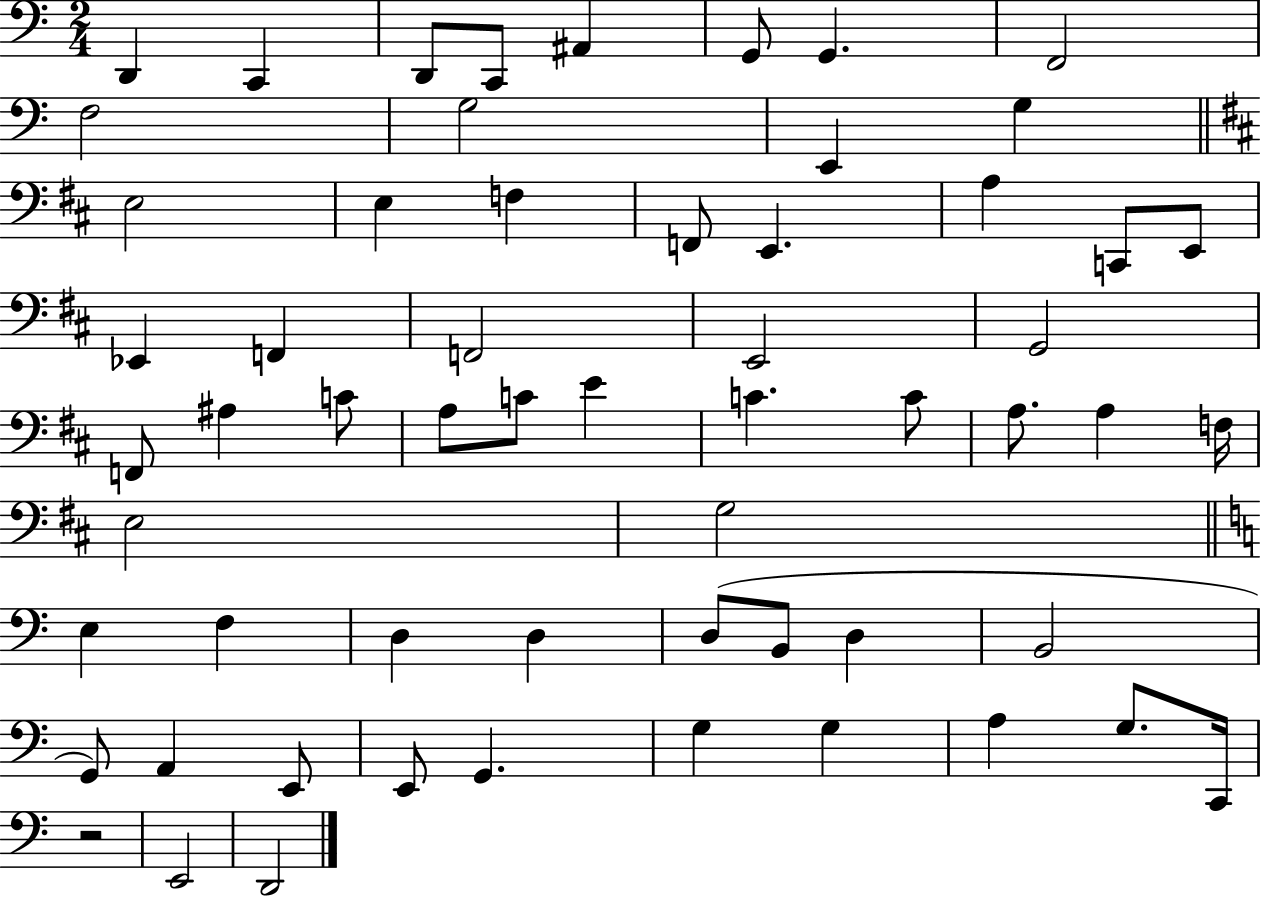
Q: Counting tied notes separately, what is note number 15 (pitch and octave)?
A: F3